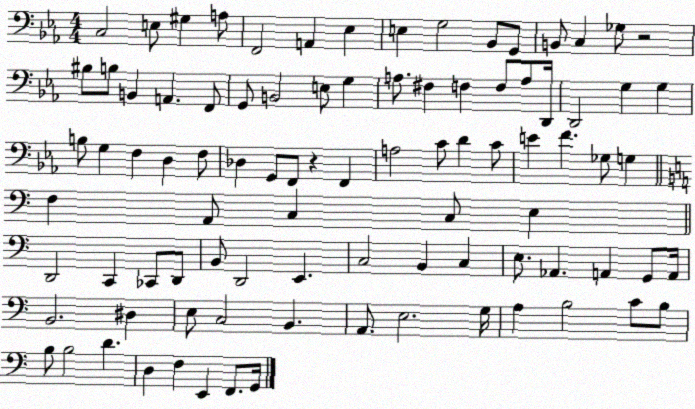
X:1
T:
M:4/4
L:1/8
K:Eb clef=bass
C,4 =E, ^G,2 =A, | F,,4 =A,,2 E,2 | =E,2 G,4 B,, G,, | =B,, C,2 _G, z4 |
^B, =B, =B,,2 =A,,3 F,, | G,, =B,,4 =E, G,2 | =A,3/2 ^F,2 =F,2 =F, =A, D,,/2 | D,,4 G,2 G,2 |
=B, G,2 F,2 D,2 F, | _D,2 G,, F,, z2 F,,2 | =A,4 C D2 C | =E2 F3 _G, =G,2 ||
K:Am clef=bass
F,2 A,, C,2 C, E,2 ||
K:C clef=bass
D,,4 C,,2 _C,, D,, | B,, D,,4 E,,3 | C,4 B,,2 C,2 | E,3/2 _A,,3 =A,,2 G,, =A,,/2 |
B,,6 ^D,2 | E, C,4 B,,3 | A,,3/2 E,6 G,/2 | A,2 B,4 C B, |
B, B,4 D3 | D,2 F,2 E,,2 F,,3/2 G,,/2 |]